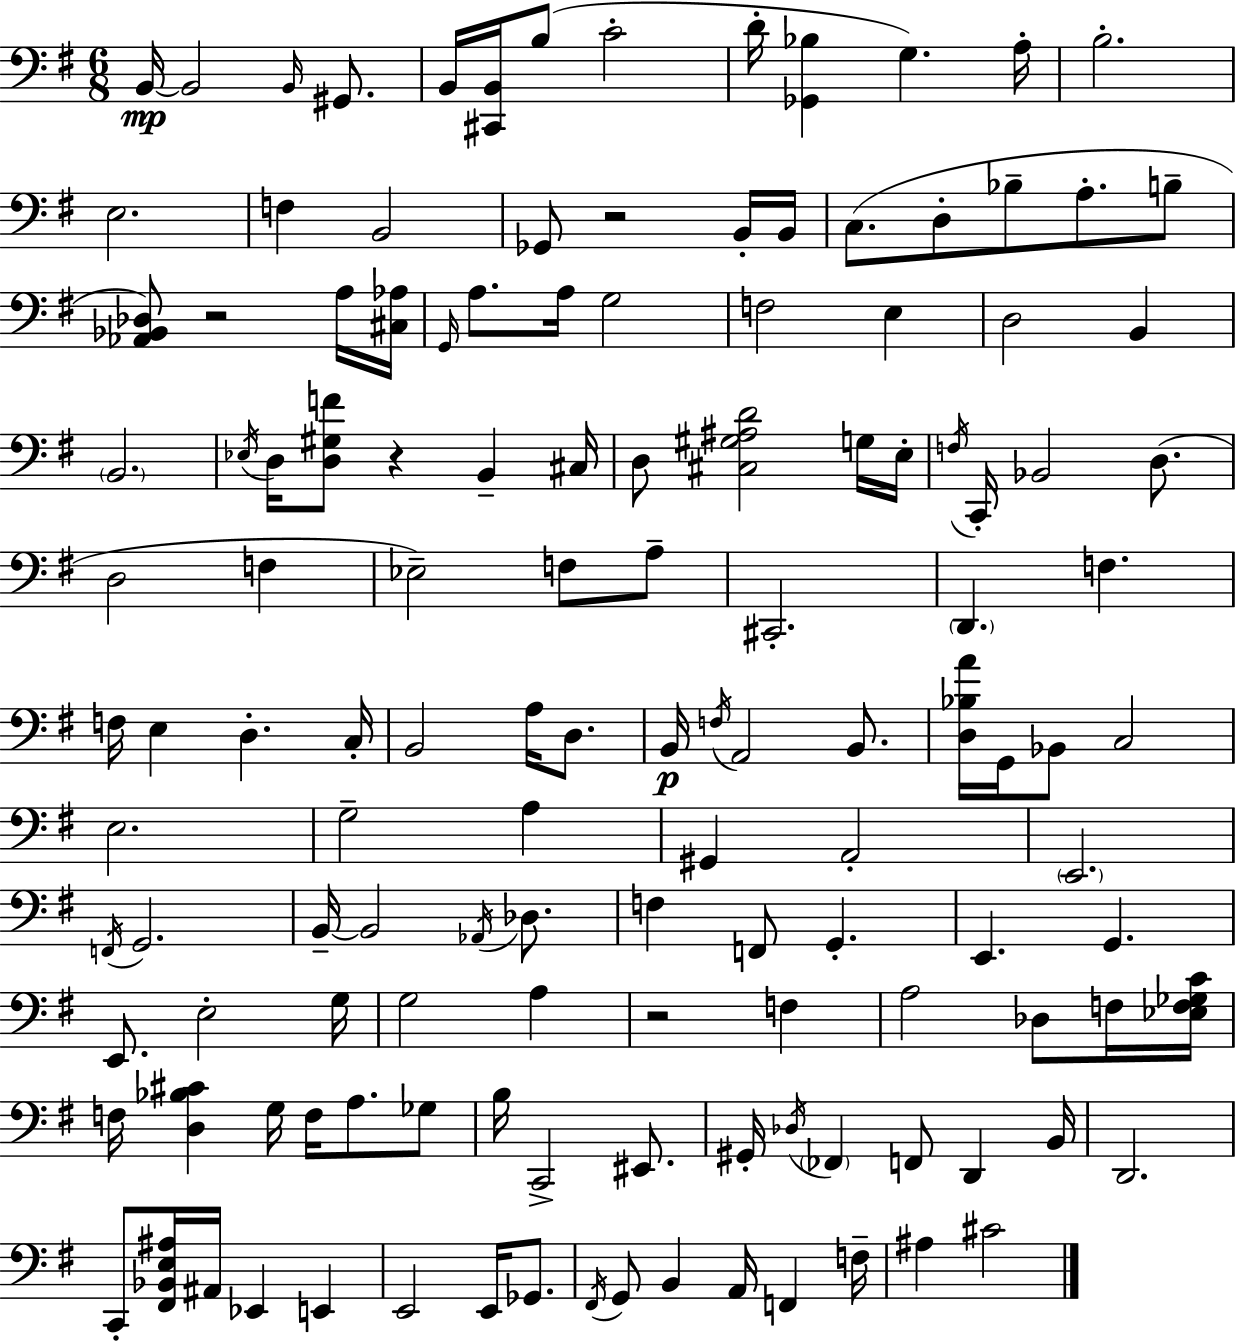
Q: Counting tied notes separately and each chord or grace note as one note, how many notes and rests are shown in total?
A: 135